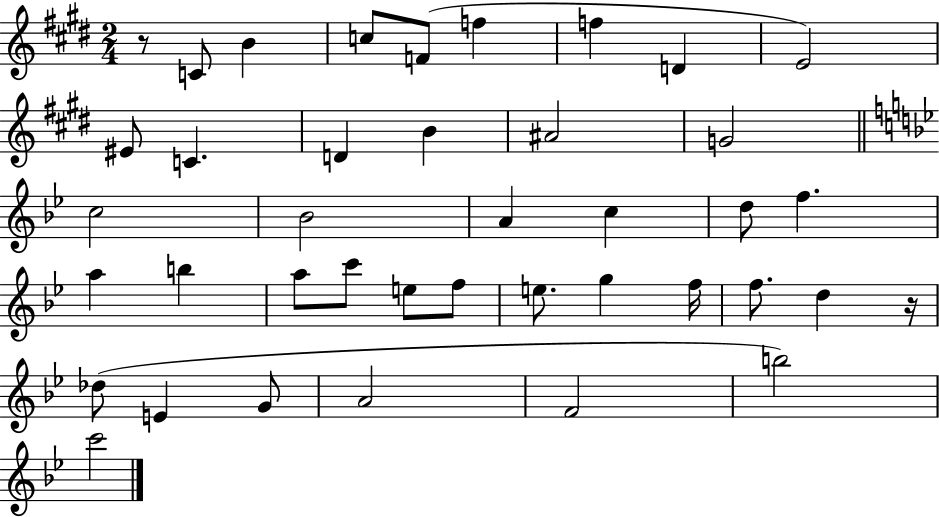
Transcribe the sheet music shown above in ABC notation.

X:1
T:
M:2/4
L:1/8
K:E
z =C B2 | =c (=F =f2 | =f2 =D2 | E4) |
^E =C3 | =D2 B2 | ^A4 | =G4 ||
K:Bb
c4 | B4 | A2 c2 | d f3 |
a2 =b2 | a c' =e f | =e3/2 g2 f/2 | f3/2 d2 z/2 |
(_d =E2 G | A4 | F4 | =b4) |
c'4 |]